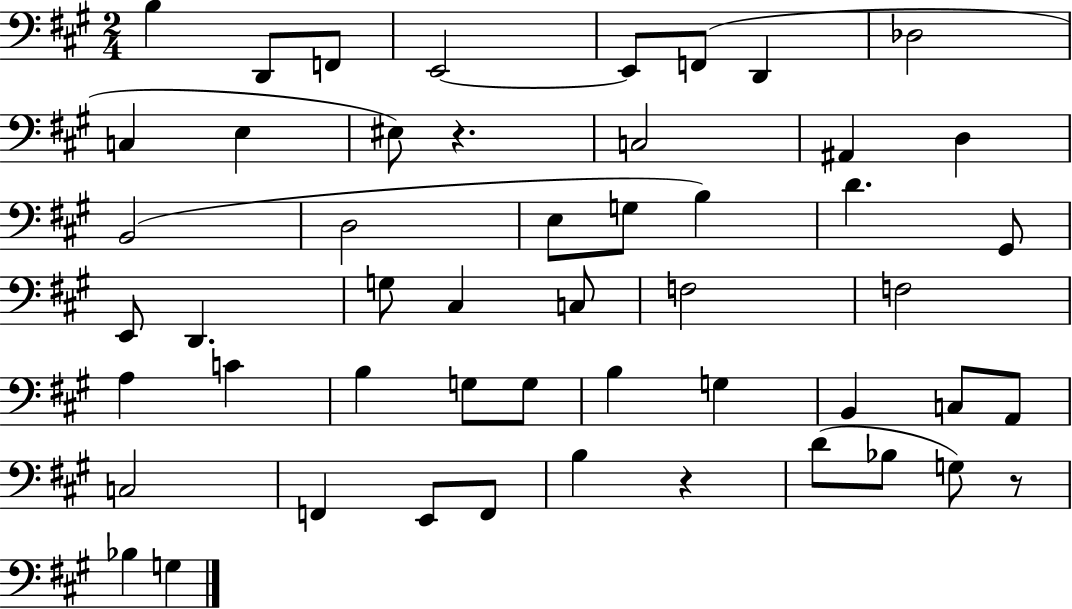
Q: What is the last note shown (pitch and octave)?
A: G3